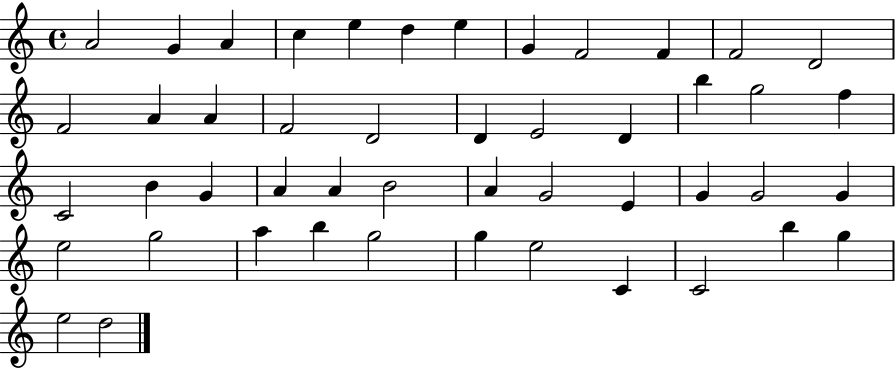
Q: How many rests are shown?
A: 0